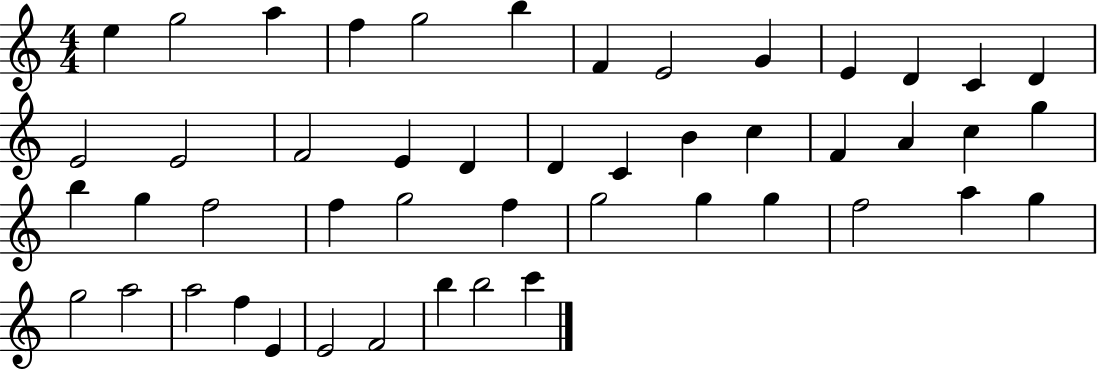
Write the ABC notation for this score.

X:1
T:
M:4/4
L:1/8
K:C
e2 g4 a2 | f2 g4 b2 | F2 E4 G2 | E2 D2 C2 D2 |
E4 E4 | F4 E2 D2 | D2 C2 B2 c2 | F2 A2 c2 g2 |
b2 g2 f4 | f2 g4 f2 | g4 g2 g2 | f4 a2 g2 |
g4 a4 | a4 f2 E2 | E4 F4 | b2 b4 c'2 |]